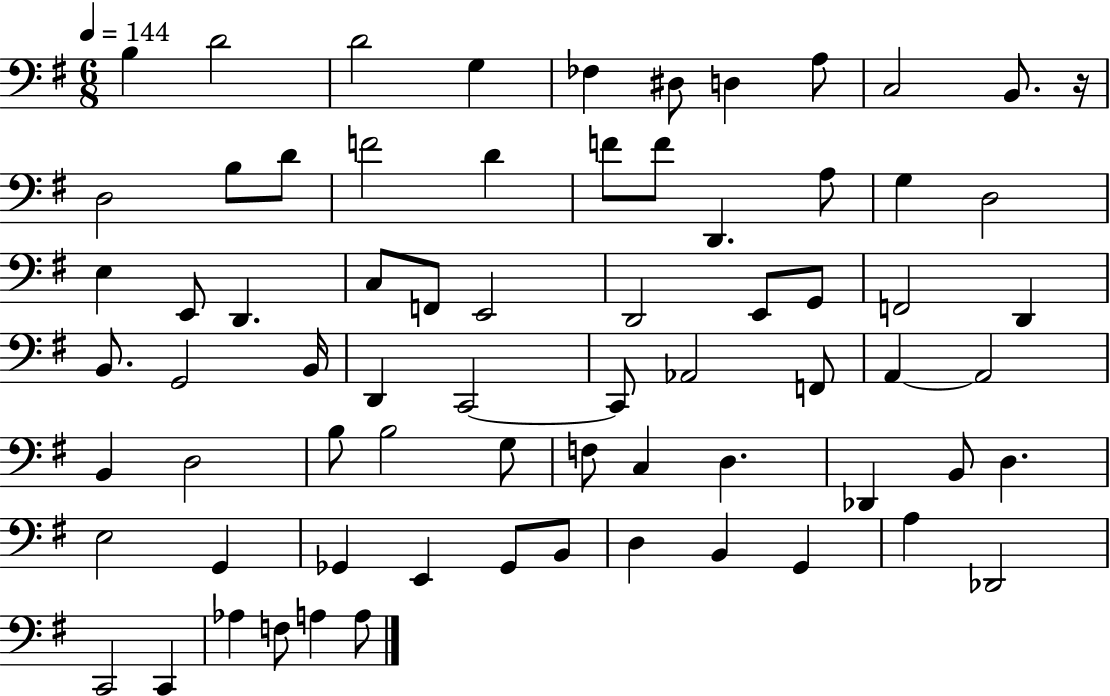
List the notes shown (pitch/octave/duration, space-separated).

B3/q D4/h D4/h G3/q Fb3/q D#3/e D3/q A3/e C3/h B2/e. R/s D3/h B3/e D4/e F4/h D4/q F4/e F4/e D2/q. A3/e G3/q D3/h E3/q E2/e D2/q. C3/e F2/e E2/h D2/h E2/e G2/e F2/h D2/q B2/e. G2/h B2/s D2/q C2/h C2/e Ab2/h F2/e A2/q A2/h B2/q D3/h B3/e B3/h G3/e F3/e C3/q D3/q. Db2/q B2/e D3/q. E3/h G2/q Gb2/q E2/q Gb2/e B2/e D3/q B2/q G2/q A3/q Db2/h C2/h C2/q Ab3/q F3/e A3/q A3/e